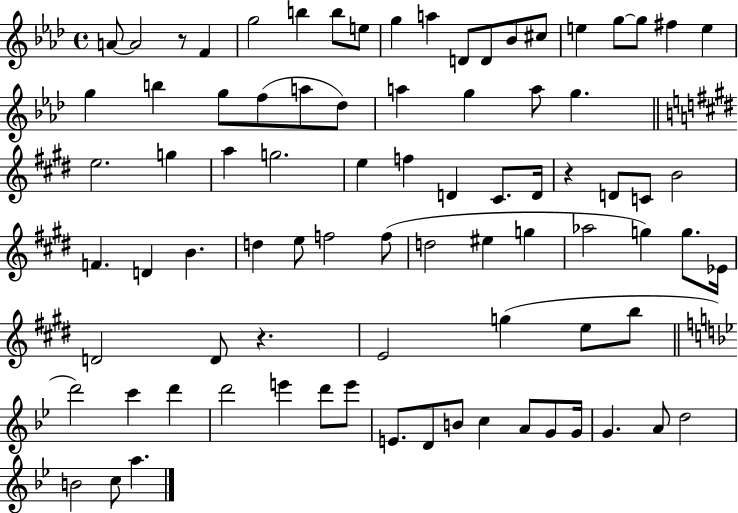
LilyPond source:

{
  \clef treble
  \time 4/4
  \defaultTimeSignature
  \key aes \major
  a'8~ a'2 r8 f'4 | g''2 b''4 b''8 e''8 | g''4 a''4 d'8 d'8 bes'8 cis''8 | e''4 g''8~ g''8 fis''4 e''4 | \break g''4 b''4 g''8 f''8( a''8 des''8) | a''4 g''4 a''8 g''4. | \bar "||" \break \key e \major e''2. g''4 | a''4 g''2. | e''4 f''4 d'4 cis'8. d'16 | r4 d'8 c'8 b'2 | \break f'4. d'4 b'4. | d''4 e''8 f''2 f''8( | d''2 eis''4 g''4 | aes''2 g''4) g''8. ees'16 | \break d'2 d'8 r4. | e'2 g''4( e''8 b''8 | \bar "||" \break \key bes \major d'''2) c'''4 d'''4 | d'''2 e'''4 d'''8 e'''8 | e'8. d'8 b'8 c''4 a'8 g'8 g'16 | g'4. a'8 d''2 | \break b'2 c''8 a''4. | \bar "|."
}